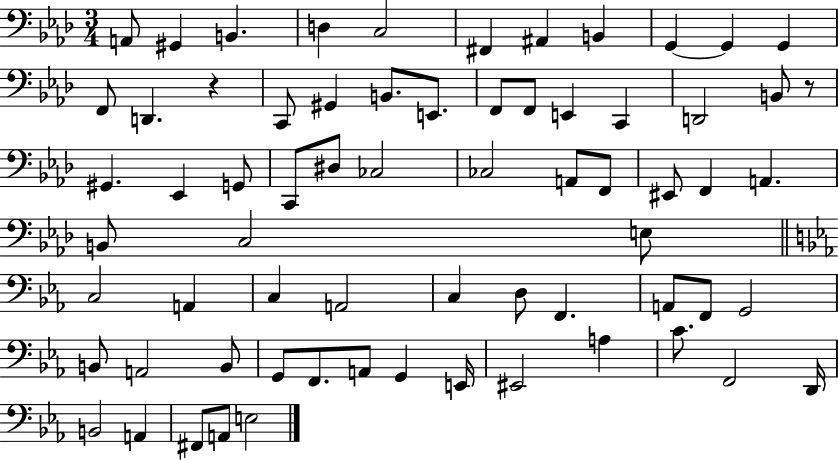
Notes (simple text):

A2/e G#2/q B2/q. D3/q C3/h F#2/q A#2/q B2/q G2/q G2/q G2/q F2/e D2/q. R/q C2/e G#2/q B2/e. E2/e. F2/e F2/e E2/q C2/q D2/h B2/e R/e G#2/q. Eb2/q G2/e C2/e D#3/e Cb3/h Cb3/h A2/e F2/e E#2/e F2/q A2/q. B2/e C3/h E3/e C3/h A2/q C3/q A2/h C3/q D3/e F2/q. A2/e F2/e G2/h B2/e A2/h B2/e G2/e F2/e. A2/e G2/q E2/s E#2/h A3/q C4/e. F2/h D2/s B2/h A2/q F#2/e A2/e E3/h